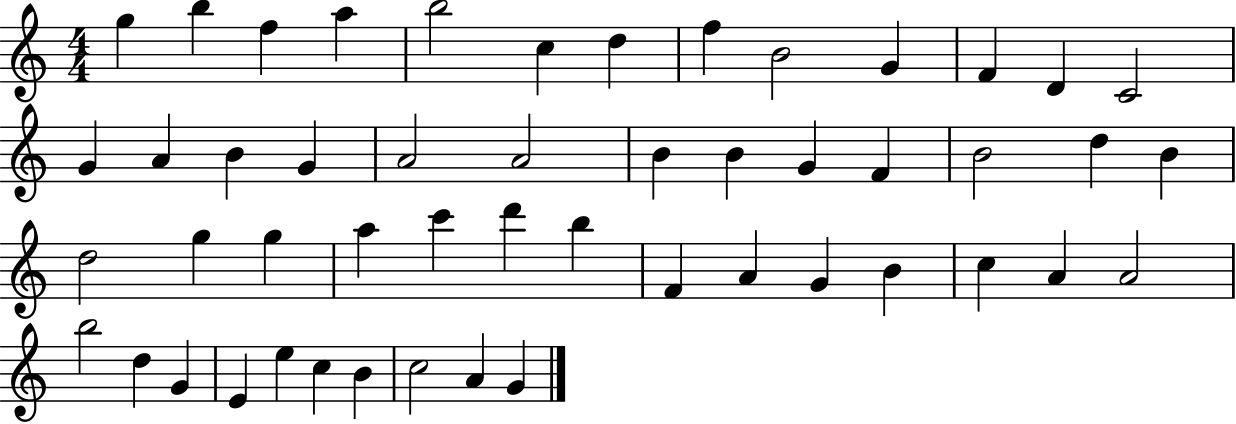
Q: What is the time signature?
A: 4/4